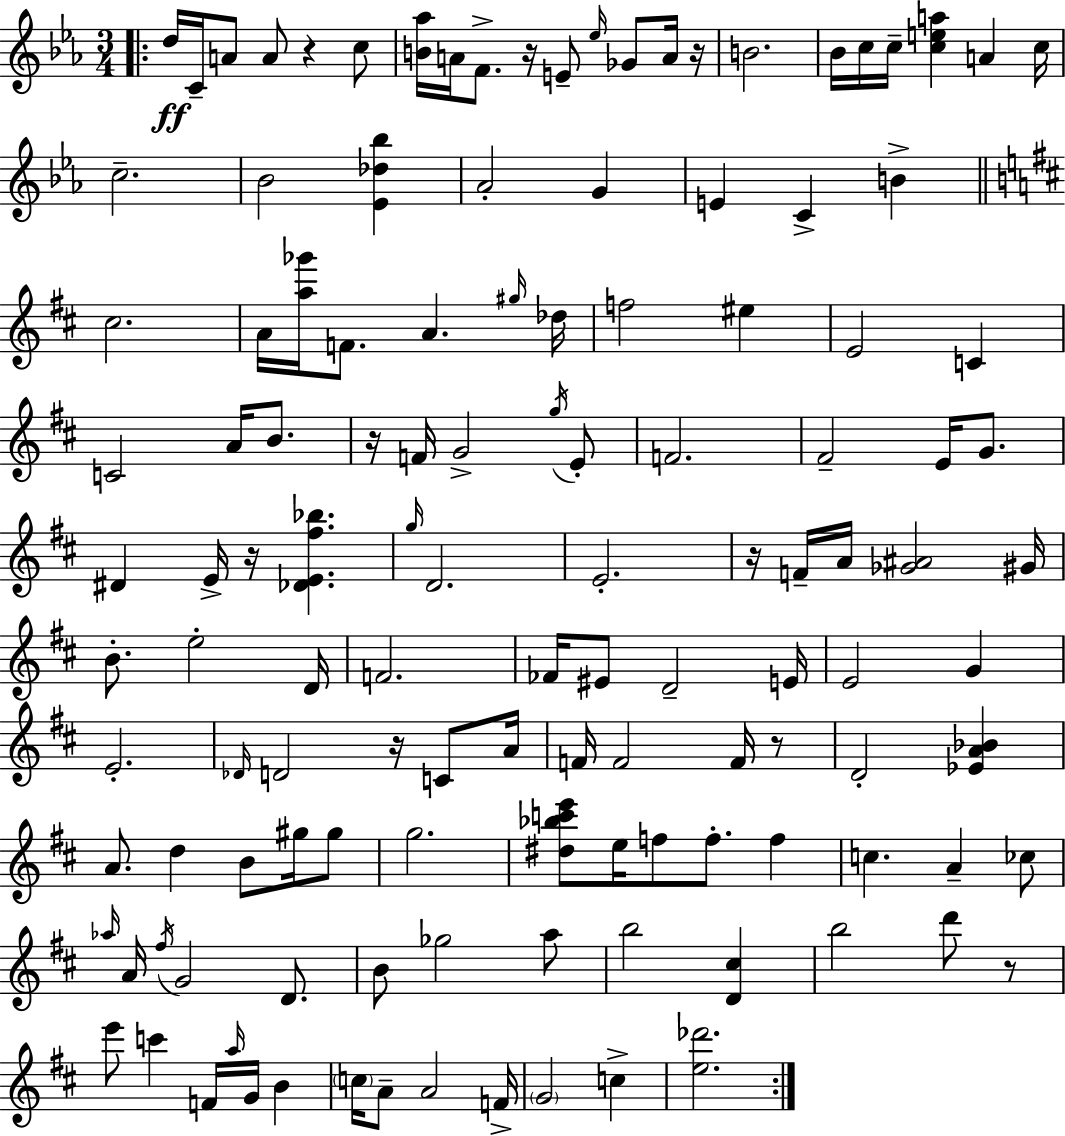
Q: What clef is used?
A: treble